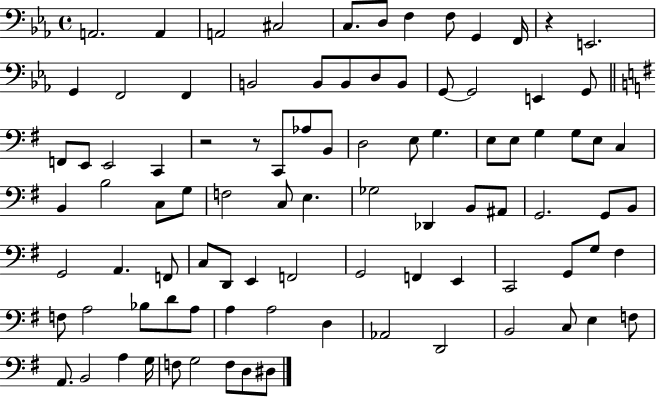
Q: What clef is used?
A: bass